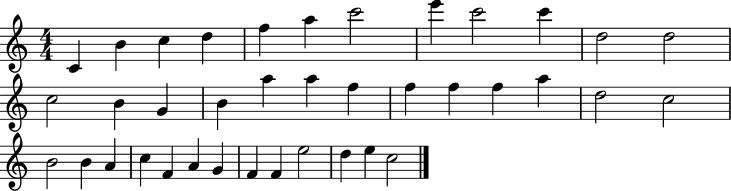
{
  \clef treble
  \numericTimeSignature
  \time 4/4
  \key c \major
  c'4 b'4 c''4 d''4 | f''4 a''4 c'''2 | e'''4 c'''2 c'''4 | d''2 d''2 | \break c''2 b'4 g'4 | b'4 a''4 a''4 f''4 | f''4 f''4 f''4 a''4 | d''2 c''2 | \break b'2 b'4 a'4 | c''4 f'4 a'4 g'4 | f'4 f'4 e''2 | d''4 e''4 c''2 | \break \bar "|."
}